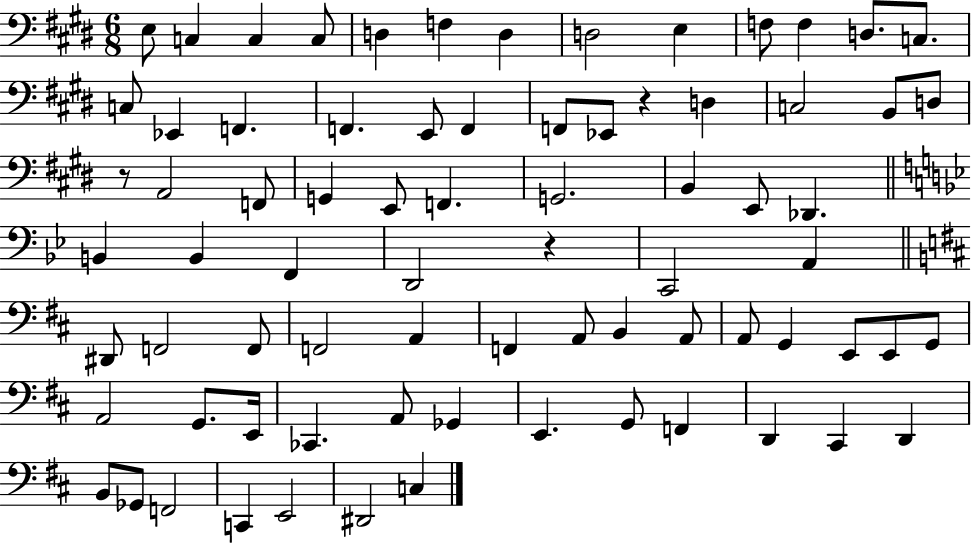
E3/e C3/q C3/q C3/e D3/q F3/q D3/q D3/h E3/q F3/e F3/q D3/e. C3/e. C3/e Eb2/q F2/q. F2/q. E2/e F2/q F2/e Eb2/e R/q D3/q C3/h B2/e D3/e R/e A2/h F2/e G2/q E2/e F2/q. G2/h. B2/q E2/e Db2/q. B2/q B2/q F2/q D2/h R/q C2/h A2/q D#2/e F2/h F2/e F2/h A2/q F2/q A2/e B2/q A2/e A2/e G2/q E2/e E2/e G2/e A2/h G2/e. E2/s Cb2/q. A2/e Gb2/q E2/q. G2/e F2/q D2/q C#2/q D2/q B2/e Gb2/e F2/h C2/q E2/h D#2/h C3/q